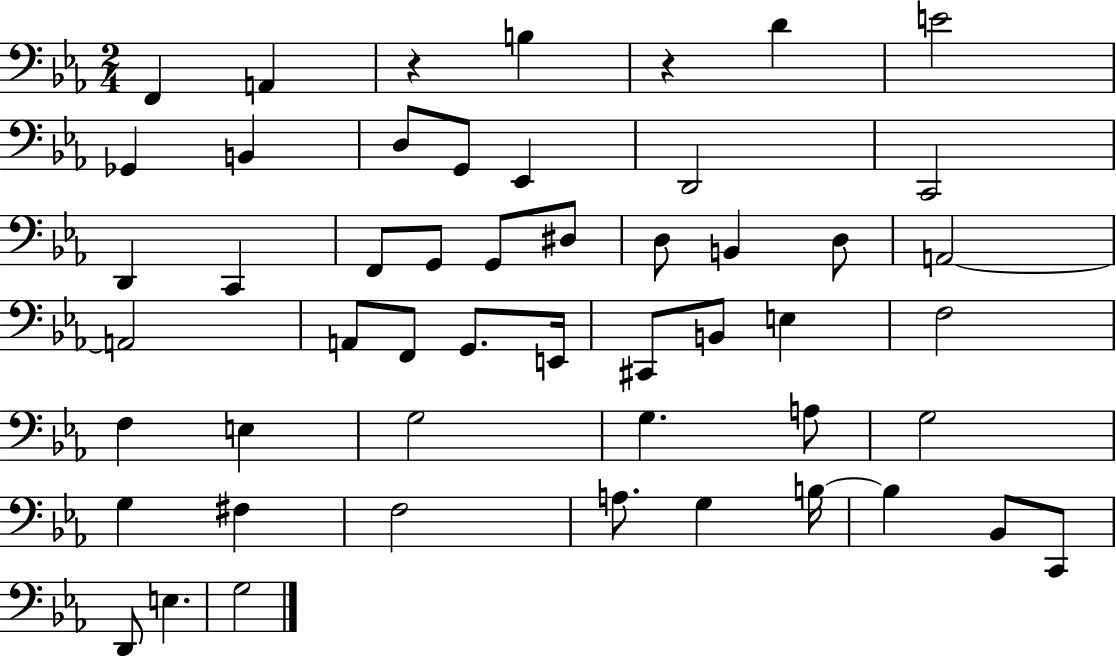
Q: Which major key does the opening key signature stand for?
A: Eb major